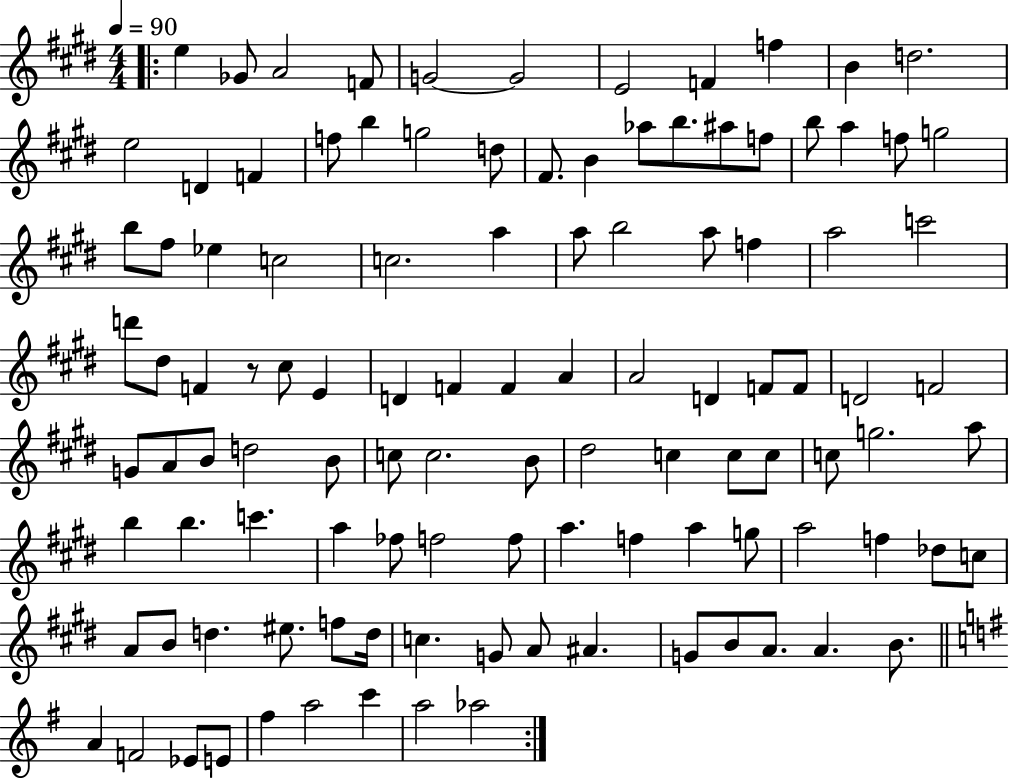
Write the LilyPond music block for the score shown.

{
  \clef treble
  \numericTimeSignature
  \time 4/4
  \key e \major
  \tempo 4 = 90
  \repeat volta 2 { \bar ".|:" e''4 ges'8 a'2 f'8 | g'2~ g'2 | e'2 f'4 f''4 | b'4 d''2. | \break e''2 d'4 f'4 | f''8 b''4 g''2 d''8 | fis'8. b'4 aes''8 b''8. ais''8 f''8 | b''8 a''4 f''8 g''2 | \break b''8 fis''8 ees''4 c''2 | c''2. a''4 | a''8 b''2 a''8 f''4 | a''2 c'''2 | \break d'''8 dis''8 f'4 r8 cis''8 e'4 | d'4 f'4 f'4 a'4 | a'2 d'4 f'8 f'8 | d'2 f'2 | \break g'8 a'8 b'8 d''2 b'8 | c''8 c''2. b'8 | dis''2 c''4 c''8 c''8 | c''8 g''2. a''8 | \break b''4 b''4. c'''4. | a''4 fes''8 f''2 f''8 | a''4. f''4 a''4 g''8 | a''2 f''4 des''8 c''8 | \break a'8 b'8 d''4. eis''8. f''8 d''16 | c''4. g'8 a'8 ais'4. | g'8 b'8 a'8. a'4. b'8. | \bar "||" \break \key e \minor a'4 f'2 ees'8 e'8 | fis''4 a''2 c'''4 | a''2 aes''2 | }
}